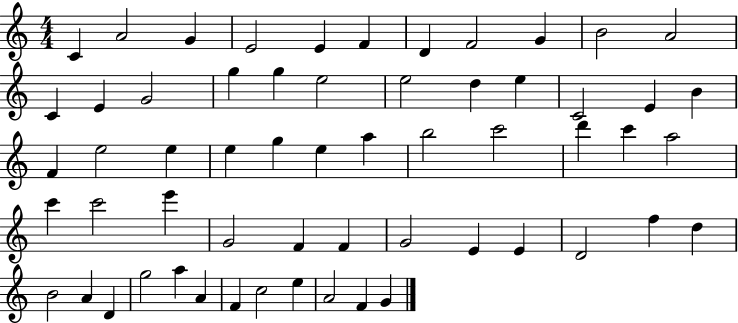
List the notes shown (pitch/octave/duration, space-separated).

C4/q A4/h G4/q E4/h E4/q F4/q D4/q F4/h G4/q B4/h A4/h C4/q E4/q G4/h G5/q G5/q E5/h E5/h D5/q E5/q C4/h E4/q B4/q F4/q E5/h E5/q E5/q G5/q E5/q A5/q B5/h C6/h D6/q C6/q A5/h C6/q C6/h E6/q G4/h F4/q F4/q G4/h E4/q E4/q D4/h F5/q D5/q B4/h A4/q D4/q G5/h A5/q A4/q F4/q C5/h E5/q A4/h F4/q G4/q